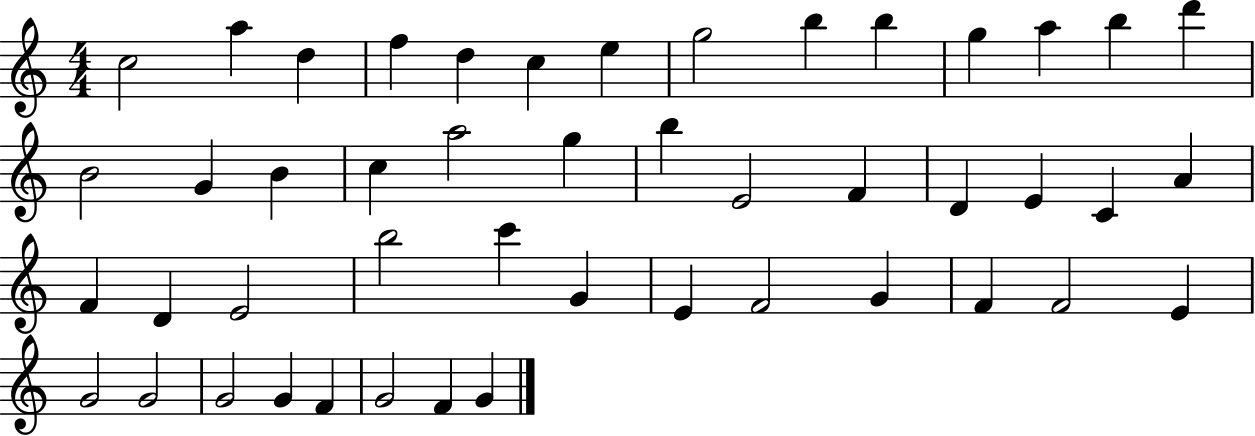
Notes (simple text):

C5/h A5/q D5/q F5/q D5/q C5/q E5/q G5/h B5/q B5/q G5/q A5/q B5/q D6/q B4/h G4/q B4/q C5/q A5/h G5/q B5/q E4/h F4/q D4/q E4/q C4/q A4/q F4/q D4/q E4/h B5/h C6/q G4/q E4/q F4/h G4/q F4/q F4/h E4/q G4/h G4/h G4/h G4/q F4/q G4/h F4/q G4/q